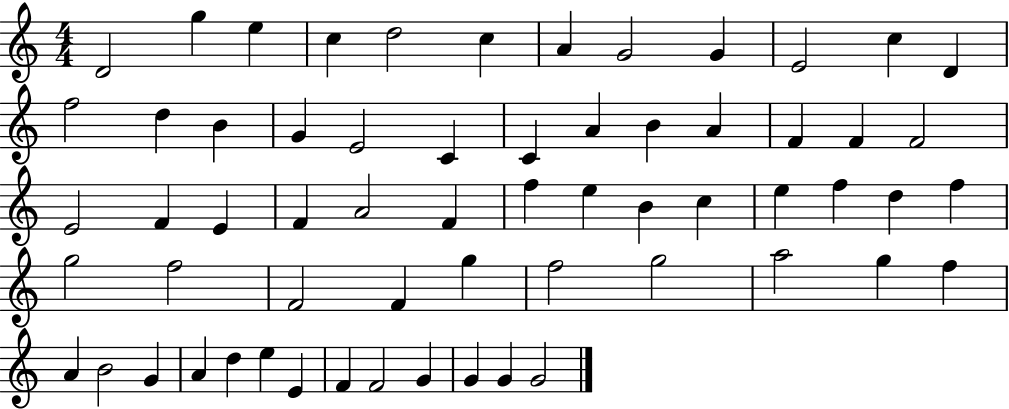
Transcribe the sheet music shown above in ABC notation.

X:1
T:
M:4/4
L:1/8
K:C
D4 g2 e2 | c2 d4 c2 | A2 G4 G2 | E4 c2 D2 |
f4 d2 B2 | G2 E4 C2 | C2 A2 B2 A2 | F2 F2 F4 |
E4 F2 E2 | F2 A4 F2 | f2 e2 B2 c2 | e2 f2 d2 f2 |
g4 f4 | F4 F2 g2 | f4 g4 | a4 g2 f2 |
A2 B4 G2 | A2 d2 e2 E2 | F2 F4 G2 | G2 G2 G4 |]